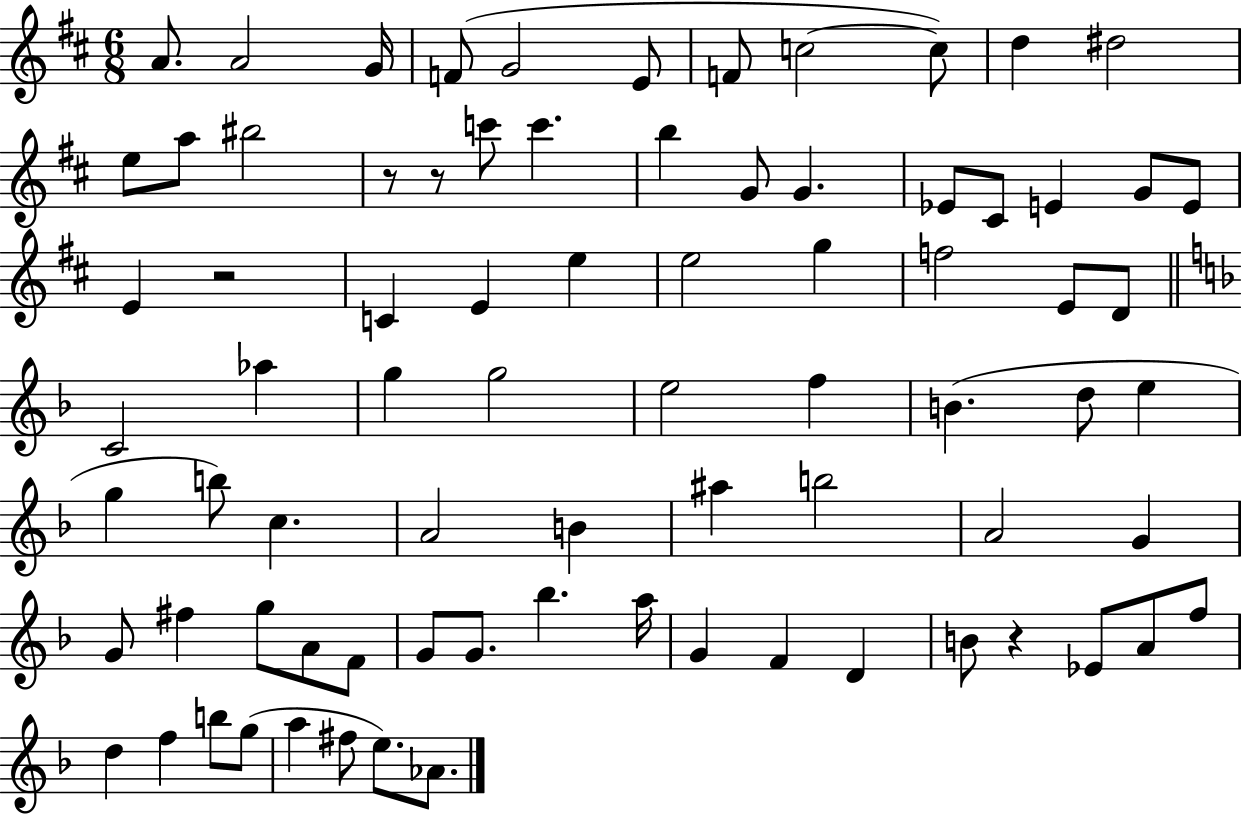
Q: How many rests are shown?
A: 4